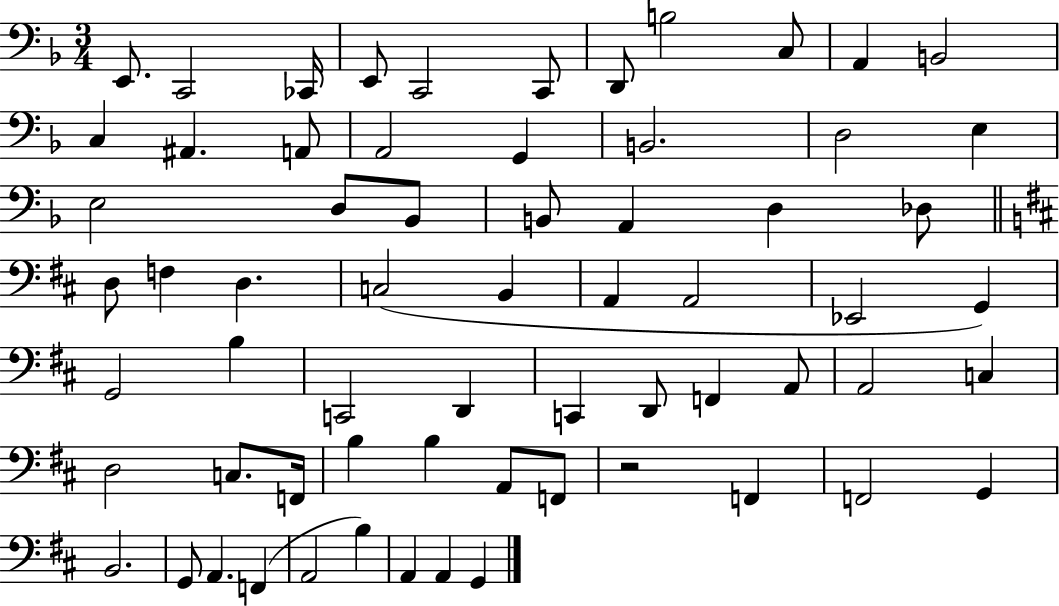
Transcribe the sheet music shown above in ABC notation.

X:1
T:
M:3/4
L:1/8
K:F clef=bass
E,,3/2 C,,4 _C,,/2 | E,, C,,4 C,, | D,, =B,4 C, | A,,2 =B,,4 |
C,2 ^A,,3 =A,, | A,,4 G,,2 | =B,,6 | D,4 E,2 |
E,4 D, B,, | =B,, A,,2 D,2 _D, ||
K:Bm clef=bass
D, =F,2 D,3 | (=C,4 B,,2 | A,,2 A,,4 | _E,,4 G,,2) |
G,,4 B,2 | =C,,4 D,,2 | =C,,2 D,, =F,,2 A,, | A,,4 =C,2 |
D,4 =C,3/2 =F,,/2 | B,2 B,2 A,, =F,, | z4 =F,,2 | =F,,4 G,,2 |
B,,6 | G,, A,,3 (=F,,2 | A,,4 B,2) | A,,2 A,,2 G,,2 |]